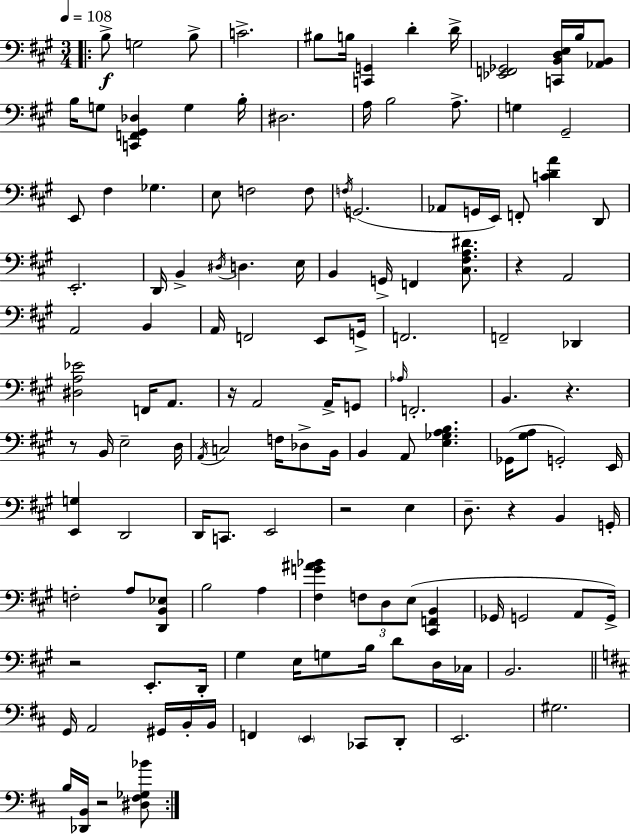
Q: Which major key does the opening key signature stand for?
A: A major